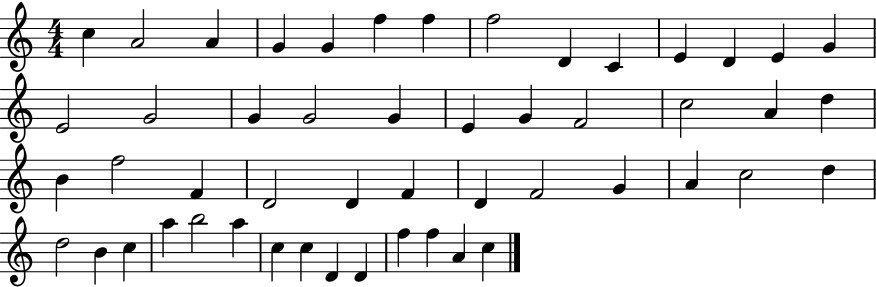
{
  \clef treble
  \numericTimeSignature
  \time 4/4
  \key c \major
  c''4 a'2 a'4 | g'4 g'4 f''4 f''4 | f''2 d'4 c'4 | e'4 d'4 e'4 g'4 | \break e'2 g'2 | g'4 g'2 g'4 | e'4 g'4 f'2 | c''2 a'4 d''4 | \break b'4 f''2 f'4 | d'2 d'4 f'4 | d'4 f'2 g'4 | a'4 c''2 d''4 | \break d''2 b'4 c''4 | a''4 b''2 a''4 | c''4 c''4 d'4 d'4 | f''4 f''4 a'4 c''4 | \break \bar "|."
}